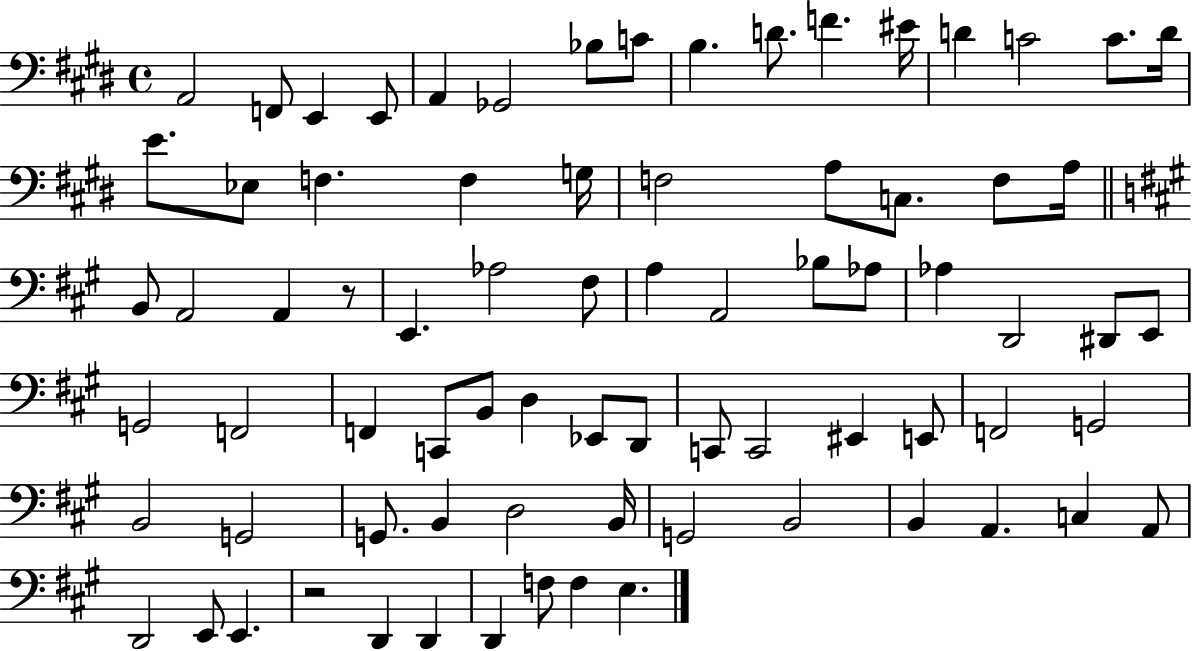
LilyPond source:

{
  \clef bass
  \time 4/4
  \defaultTimeSignature
  \key e \major
  a,2 f,8 e,4 e,8 | a,4 ges,2 bes8 c'8 | b4. d'8. f'4. eis'16 | d'4 c'2 c'8. d'16 | \break e'8. ees8 f4. f4 g16 | f2 a8 c8. f8 a16 | \bar "||" \break \key a \major b,8 a,2 a,4 r8 | e,4. aes2 fis8 | a4 a,2 bes8 aes8 | aes4 d,2 dis,8 e,8 | \break g,2 f,2 | f,4 c,8 b,8 d4 ees,8 d,8 | c,8 c,2 eis,4 e,8 | f,2 g,2 | \break b,2 g,2 | g,8. b,4 d2 b,16 | g,2 b,2 | b,4 a,4. c4 a,8 | \break d,2 e,8 e,4. | r2 d,4 d,4 | d,4 f8 f4 e4. | \bar "|."
}